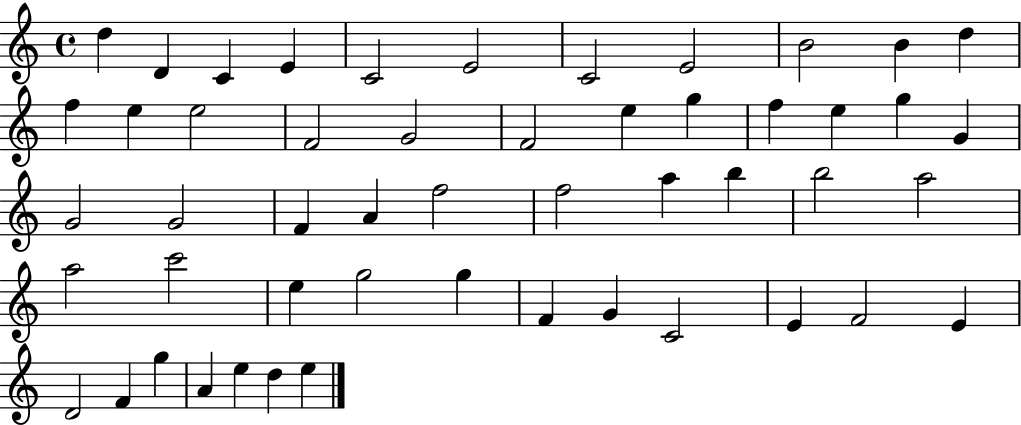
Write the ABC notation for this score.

X:1
T:
M:C
L:1/8
K:C
d2 D2 C2 E2 | C4 E4 | C4 E4 | B4 B2 d2 |
f2 e2 e4 | F4 G4 | F4 e2 g2 | f2 e2 g2 G2 |
G4 G4 | F2 A2 f4 | f4 a2 b2 | b4 a4 |
a4 c'4 | e2 g4 g2 | F2 G2 C4 | E2 F4 E2 |
D4 F2 g2 | A2 e2 d2 e2 |]